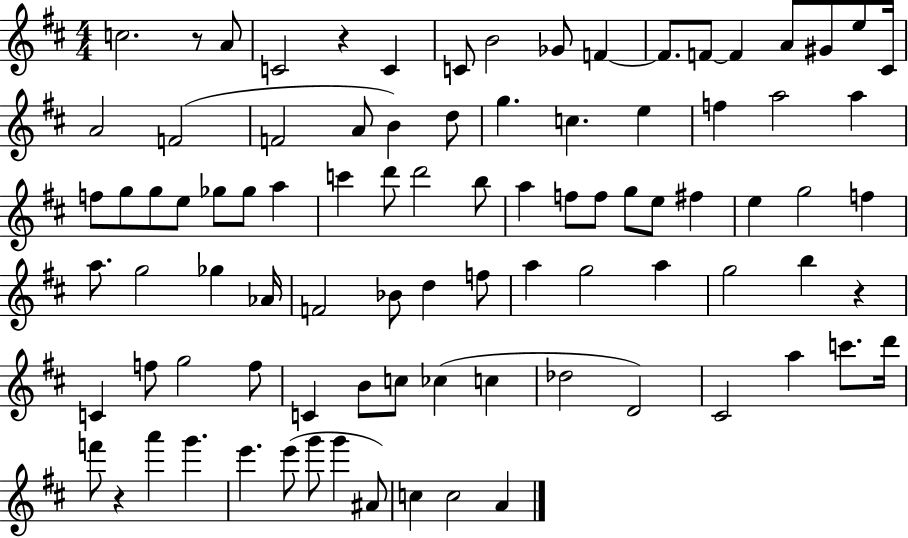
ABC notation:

X:1
T:
M:4/4
L:1/8
K:D
=c6 z A | =C4 z2 =C2 | =C B4 _G =F2- | =F3/2 =F- =F2 A ^G e C/2 |
A4 (=F4 | =F4 A B2) d | g3 =c3 e2 | =f2 a4 a2 |
=f g g e _g _g a2 | =c'2 d' d'4 b | a2 =f =f g e ^f2 | e2 g4 =f2 |
a3/2 g4 _g2 _A/2 | =F4 _B d2 =f | a2 g4 a2 | g4 b2 z2 |
=C2 =f g4 =f | =C2 B =c (_c2 =c2 | _d4 =D4) | C4 a2 =c'3/2 d'/2 |
=f' z2 a'2 g'3 | e'3 (e' g' g'2 ^A) | =c2 =c4 A2 |]